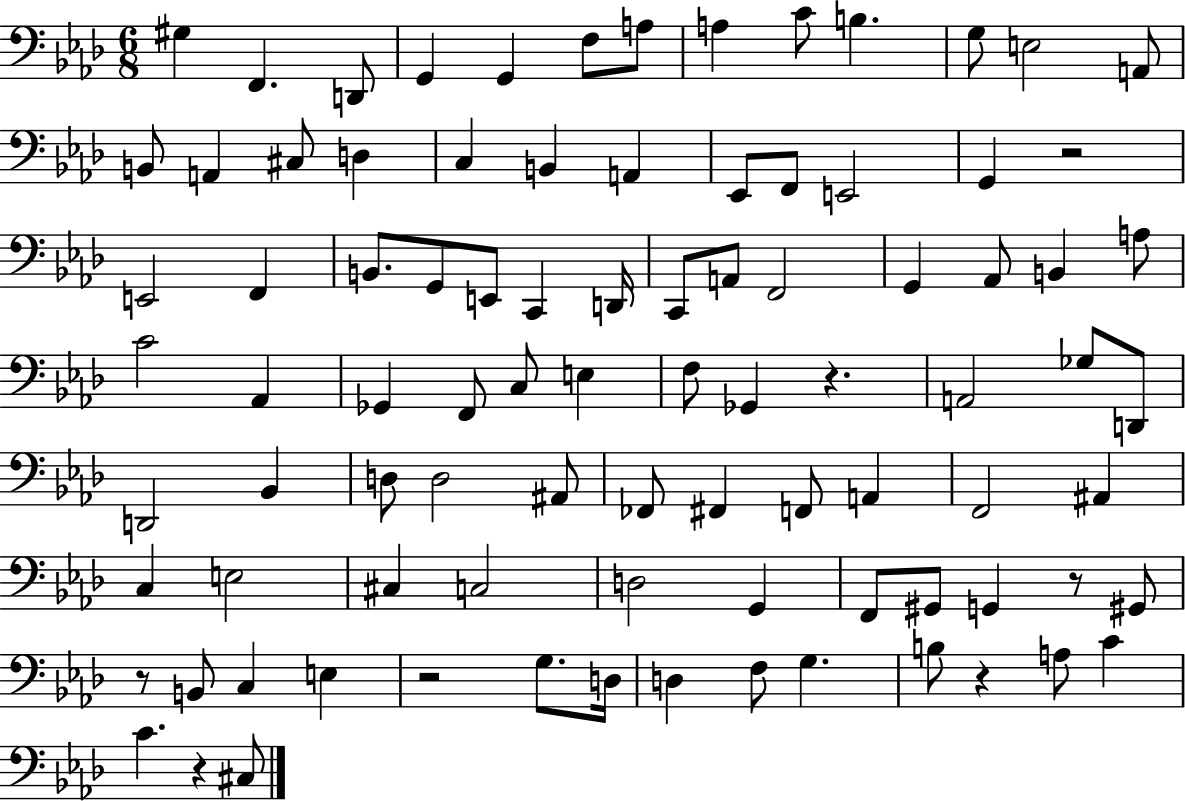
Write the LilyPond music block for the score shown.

{
  \clef bass
  \numericTimeSignature
  \time 6/8
  \key aes \major
  gis4 f,4. d,8 | g,4 g,4 f8 a8 | a4 c'8 b4. | g8 e2 a,8 | \break b,8 a,4 cis8 d4 | c4 b,4 a,4 | ees,8 f,8 e,2 | g,4 r2 | \break e,2 f,4 | b,8. g,8 e,8 c,4 d,16 | c,8 a,8 f,2 | g,4 aes,8 b,4 a8 | \break c'2 aes,4 | ges,4 f,8 c8 e4 | f8 ges,4 r4. | a,2 ges8 d,8 | \break d,2 bes,4 | d8 d2 ais,8 | fes,8 fis,4 f,8 a,4 | f,2 ais,4 | \break c4 e2 | cis4 c2 | d2 g,4 | f,8 gis,8 g,4 r8 gis,8 | \break r8 b,8 c4 e4 | r2 g8. d16 | d4 f8 g4. | b8 r4 a8 c'4 | \break c'4. r4 cis8 | \bar "|."
}